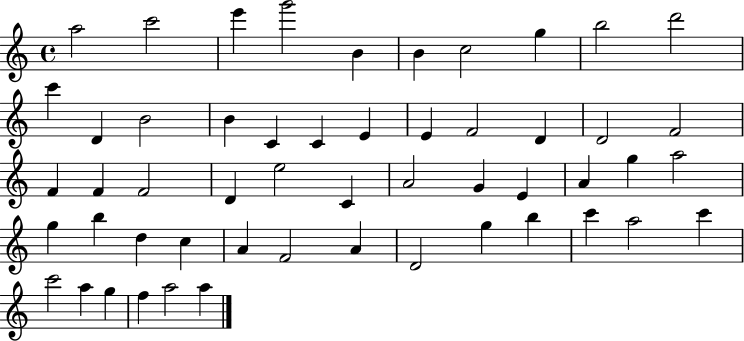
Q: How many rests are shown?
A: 0